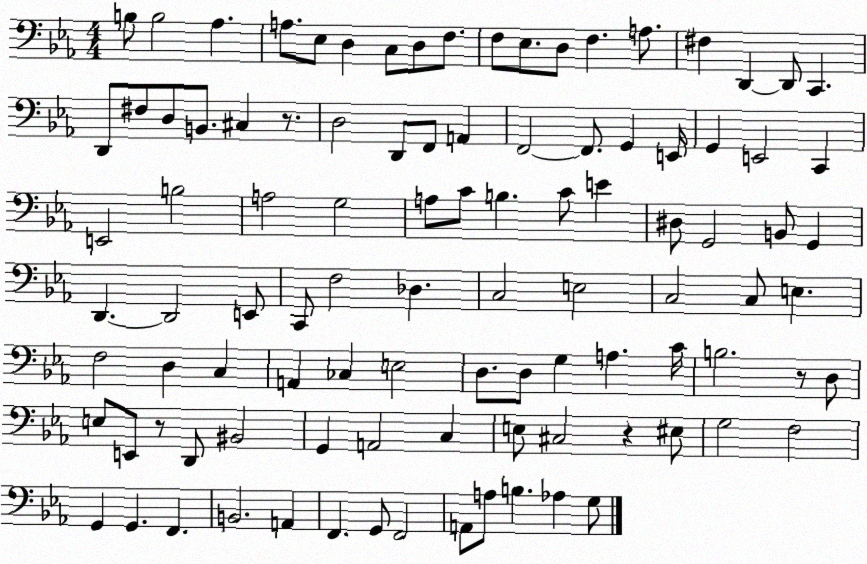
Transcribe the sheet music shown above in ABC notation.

X:1
T:
M:4/4
L:1/8
K:Eb clef=bass
=B, =B,4 A,3 | =A,3/2 E, D,2 C, D, F,3/2 | F, E,3/2 D, F,3 =A,3/2 | ^F,2 D,,2- D,, C,,3 |
D,, ^F, D, =B,,3/2 ^C,2 z3/2 | D,4 D,, F,, =A,,2 | F,,4- F,,3/2 G,,2 =E,,/2 | G,,2 =E,,4 C,,2 |
=E,,4 =B,4 | =A,4 G,4 | =A, C =B,3 C =E2 | ^D, G,,4 =B,, G,,2 |
D,,3- D,,4 =E,, | C,, F,4 _D,3 | C,4 =E,4 | C,4 C, =E,3 |
F,4 D,2 C,2 | =A,,2 _C,2 =E,4 | D,3/2 D, G,2 =A,3 C/2 | =B,6 z D, |
=E, =E,, z D,, ^B,,4 | G,,2 =A,,4 C,2 | =E, ^C,4 z2 ^E, | G,4 F,4 |
G,,2 G,,3 F,,3 | =B,,6 =A,,2 | F,,3 G,, F,,4 | =A,, =A, =B,3 _A,2 G, |]